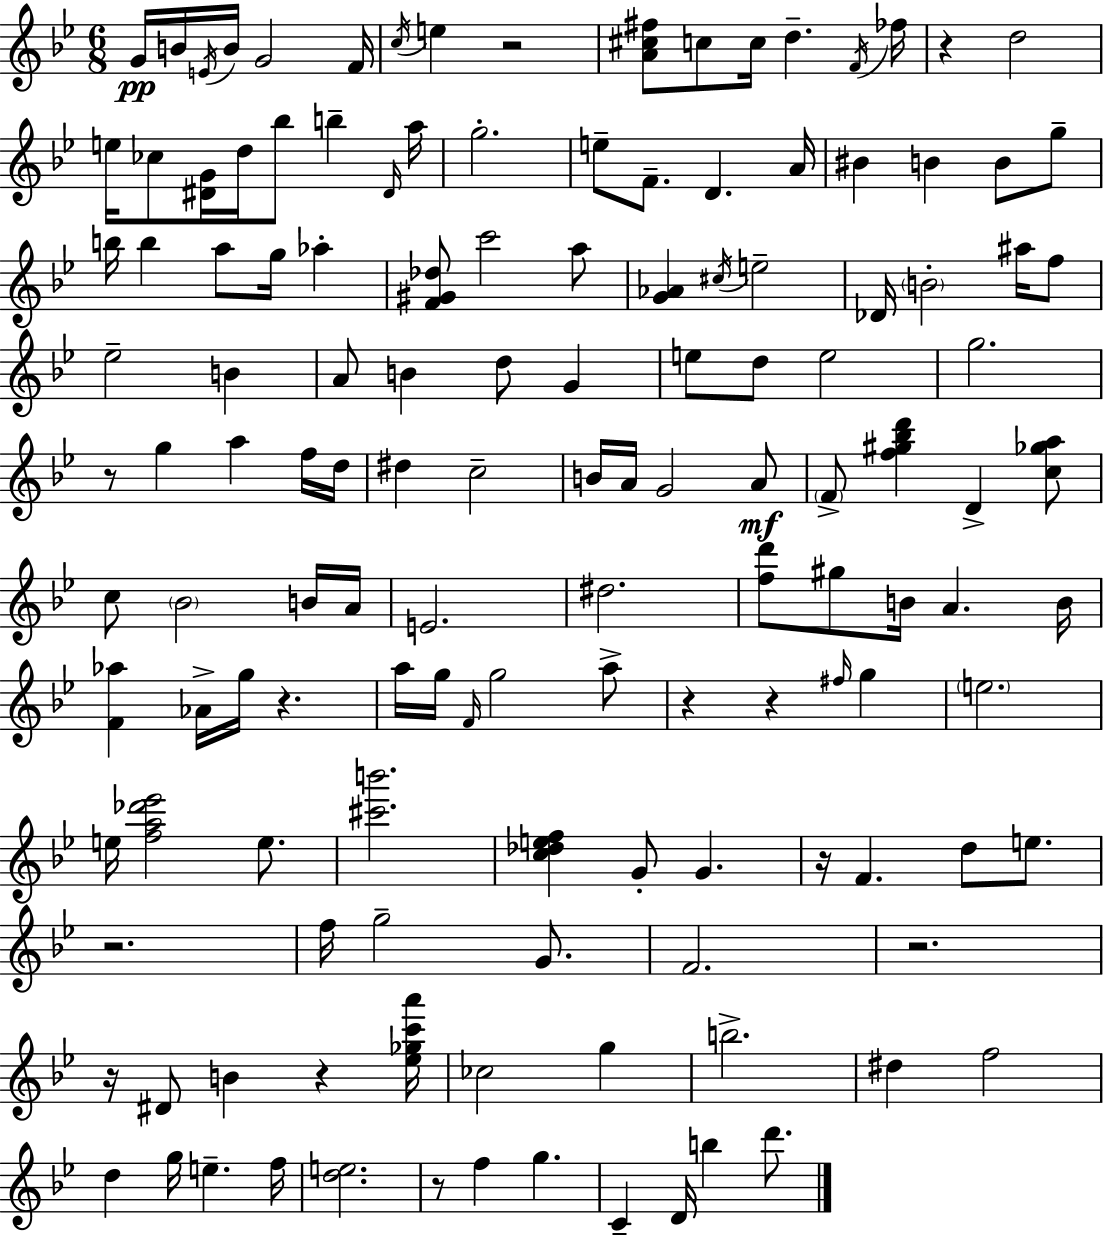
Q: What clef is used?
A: treble